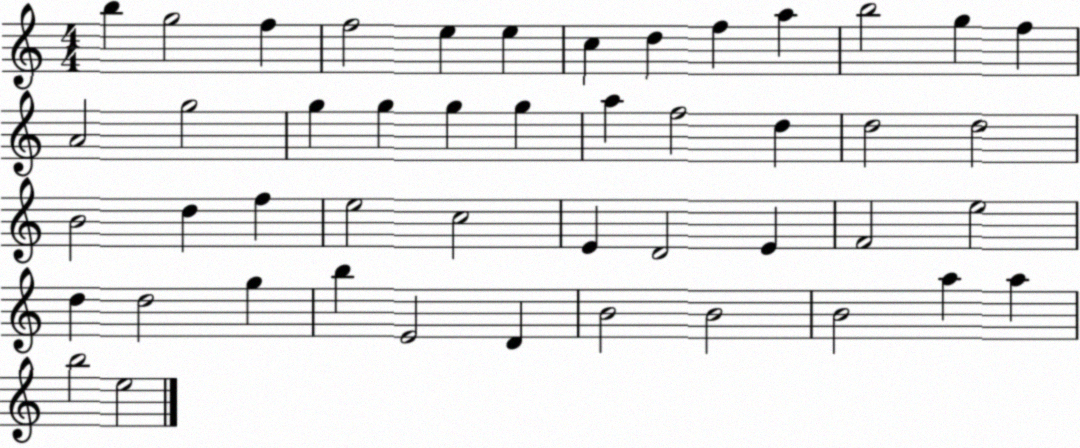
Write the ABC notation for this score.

X:1
T:
M:4/4
L:1/8
K:C
b2 g4 f2 | f4 e2 e2 | c2 d2 f2 a2 | b4 g2 f2 |
A4 g4 | g2 g2 g2 g2 | a2 f4 d2 | d4 d4 |
B4 d2 f2 | e4 c4 | E2 D4 E2 | F4 e4 |
d2 d4 g2 | b2 E4 D2 | B4 B4 | B4 a2 a2 |
b4 e4 |]